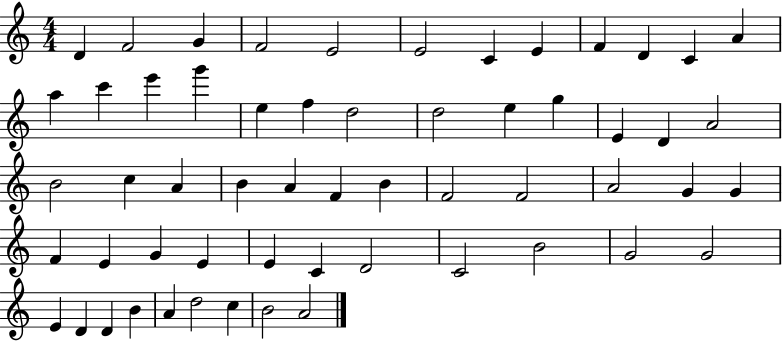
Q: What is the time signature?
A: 4/4